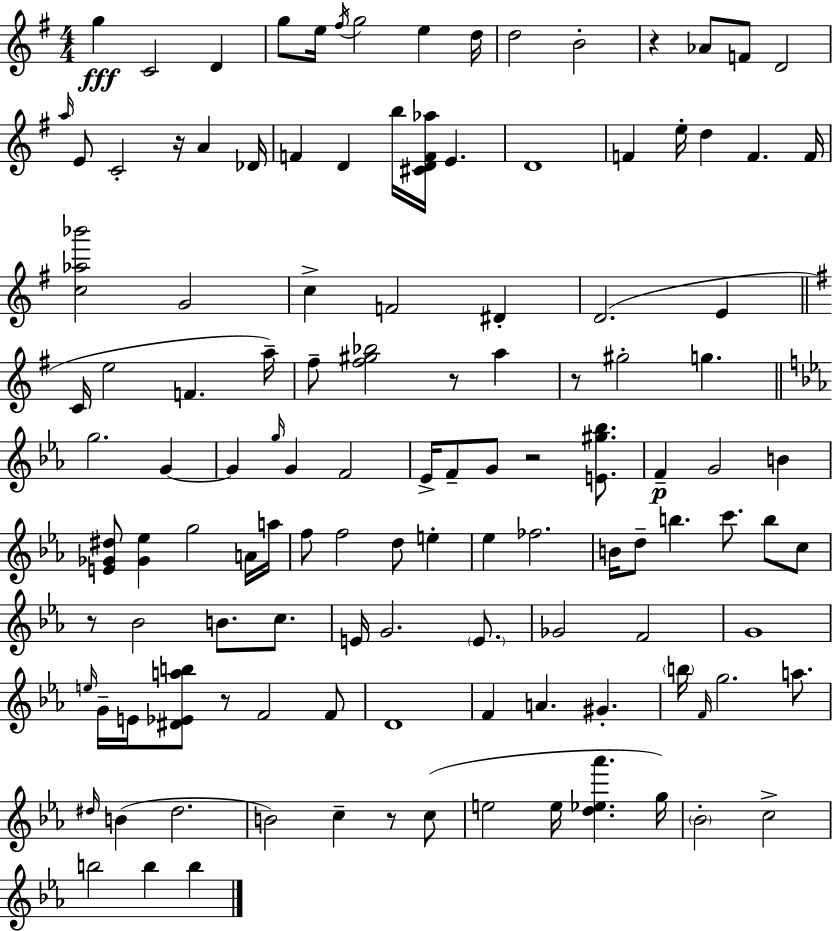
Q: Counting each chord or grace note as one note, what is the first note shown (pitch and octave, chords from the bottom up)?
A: G5